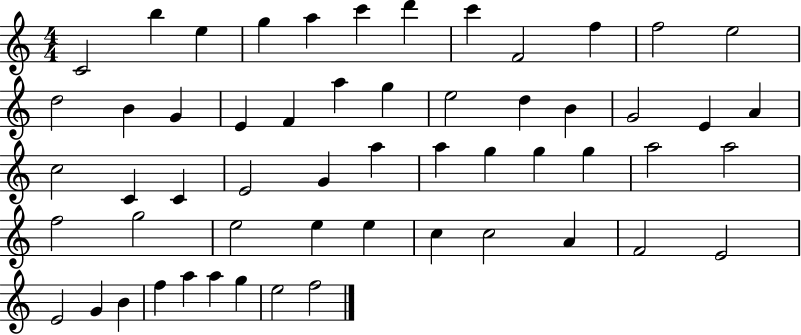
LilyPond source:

{
  \clef treble
  \numericTimeSignature
  \time 4/4
  \key c \major
  c'2 b''4 e''4 | g''4 a''4 c'''4 d'''4 | c'''4 f'2 f''4 | f''2 e''2 | \break d''2 b'4 g'4 | e'4 f'4 a''4 g''4 | e''2 d''4 b'4 | g'2 e'4 a'4 | \break c''2 c'4 c'4 | e'2 g'4 a''4 | a''4 g''4 g''4 g''4 | a''2 a''2 | \break f''2 g''2 | e''2 e''4 e''4 | c''4 c''2 a'4 | f'2 e'2 | \break e'2 g'4 b'4 | f''4 a''4 a''4 g''4 | e''2 f''2 | \bar "|."
}